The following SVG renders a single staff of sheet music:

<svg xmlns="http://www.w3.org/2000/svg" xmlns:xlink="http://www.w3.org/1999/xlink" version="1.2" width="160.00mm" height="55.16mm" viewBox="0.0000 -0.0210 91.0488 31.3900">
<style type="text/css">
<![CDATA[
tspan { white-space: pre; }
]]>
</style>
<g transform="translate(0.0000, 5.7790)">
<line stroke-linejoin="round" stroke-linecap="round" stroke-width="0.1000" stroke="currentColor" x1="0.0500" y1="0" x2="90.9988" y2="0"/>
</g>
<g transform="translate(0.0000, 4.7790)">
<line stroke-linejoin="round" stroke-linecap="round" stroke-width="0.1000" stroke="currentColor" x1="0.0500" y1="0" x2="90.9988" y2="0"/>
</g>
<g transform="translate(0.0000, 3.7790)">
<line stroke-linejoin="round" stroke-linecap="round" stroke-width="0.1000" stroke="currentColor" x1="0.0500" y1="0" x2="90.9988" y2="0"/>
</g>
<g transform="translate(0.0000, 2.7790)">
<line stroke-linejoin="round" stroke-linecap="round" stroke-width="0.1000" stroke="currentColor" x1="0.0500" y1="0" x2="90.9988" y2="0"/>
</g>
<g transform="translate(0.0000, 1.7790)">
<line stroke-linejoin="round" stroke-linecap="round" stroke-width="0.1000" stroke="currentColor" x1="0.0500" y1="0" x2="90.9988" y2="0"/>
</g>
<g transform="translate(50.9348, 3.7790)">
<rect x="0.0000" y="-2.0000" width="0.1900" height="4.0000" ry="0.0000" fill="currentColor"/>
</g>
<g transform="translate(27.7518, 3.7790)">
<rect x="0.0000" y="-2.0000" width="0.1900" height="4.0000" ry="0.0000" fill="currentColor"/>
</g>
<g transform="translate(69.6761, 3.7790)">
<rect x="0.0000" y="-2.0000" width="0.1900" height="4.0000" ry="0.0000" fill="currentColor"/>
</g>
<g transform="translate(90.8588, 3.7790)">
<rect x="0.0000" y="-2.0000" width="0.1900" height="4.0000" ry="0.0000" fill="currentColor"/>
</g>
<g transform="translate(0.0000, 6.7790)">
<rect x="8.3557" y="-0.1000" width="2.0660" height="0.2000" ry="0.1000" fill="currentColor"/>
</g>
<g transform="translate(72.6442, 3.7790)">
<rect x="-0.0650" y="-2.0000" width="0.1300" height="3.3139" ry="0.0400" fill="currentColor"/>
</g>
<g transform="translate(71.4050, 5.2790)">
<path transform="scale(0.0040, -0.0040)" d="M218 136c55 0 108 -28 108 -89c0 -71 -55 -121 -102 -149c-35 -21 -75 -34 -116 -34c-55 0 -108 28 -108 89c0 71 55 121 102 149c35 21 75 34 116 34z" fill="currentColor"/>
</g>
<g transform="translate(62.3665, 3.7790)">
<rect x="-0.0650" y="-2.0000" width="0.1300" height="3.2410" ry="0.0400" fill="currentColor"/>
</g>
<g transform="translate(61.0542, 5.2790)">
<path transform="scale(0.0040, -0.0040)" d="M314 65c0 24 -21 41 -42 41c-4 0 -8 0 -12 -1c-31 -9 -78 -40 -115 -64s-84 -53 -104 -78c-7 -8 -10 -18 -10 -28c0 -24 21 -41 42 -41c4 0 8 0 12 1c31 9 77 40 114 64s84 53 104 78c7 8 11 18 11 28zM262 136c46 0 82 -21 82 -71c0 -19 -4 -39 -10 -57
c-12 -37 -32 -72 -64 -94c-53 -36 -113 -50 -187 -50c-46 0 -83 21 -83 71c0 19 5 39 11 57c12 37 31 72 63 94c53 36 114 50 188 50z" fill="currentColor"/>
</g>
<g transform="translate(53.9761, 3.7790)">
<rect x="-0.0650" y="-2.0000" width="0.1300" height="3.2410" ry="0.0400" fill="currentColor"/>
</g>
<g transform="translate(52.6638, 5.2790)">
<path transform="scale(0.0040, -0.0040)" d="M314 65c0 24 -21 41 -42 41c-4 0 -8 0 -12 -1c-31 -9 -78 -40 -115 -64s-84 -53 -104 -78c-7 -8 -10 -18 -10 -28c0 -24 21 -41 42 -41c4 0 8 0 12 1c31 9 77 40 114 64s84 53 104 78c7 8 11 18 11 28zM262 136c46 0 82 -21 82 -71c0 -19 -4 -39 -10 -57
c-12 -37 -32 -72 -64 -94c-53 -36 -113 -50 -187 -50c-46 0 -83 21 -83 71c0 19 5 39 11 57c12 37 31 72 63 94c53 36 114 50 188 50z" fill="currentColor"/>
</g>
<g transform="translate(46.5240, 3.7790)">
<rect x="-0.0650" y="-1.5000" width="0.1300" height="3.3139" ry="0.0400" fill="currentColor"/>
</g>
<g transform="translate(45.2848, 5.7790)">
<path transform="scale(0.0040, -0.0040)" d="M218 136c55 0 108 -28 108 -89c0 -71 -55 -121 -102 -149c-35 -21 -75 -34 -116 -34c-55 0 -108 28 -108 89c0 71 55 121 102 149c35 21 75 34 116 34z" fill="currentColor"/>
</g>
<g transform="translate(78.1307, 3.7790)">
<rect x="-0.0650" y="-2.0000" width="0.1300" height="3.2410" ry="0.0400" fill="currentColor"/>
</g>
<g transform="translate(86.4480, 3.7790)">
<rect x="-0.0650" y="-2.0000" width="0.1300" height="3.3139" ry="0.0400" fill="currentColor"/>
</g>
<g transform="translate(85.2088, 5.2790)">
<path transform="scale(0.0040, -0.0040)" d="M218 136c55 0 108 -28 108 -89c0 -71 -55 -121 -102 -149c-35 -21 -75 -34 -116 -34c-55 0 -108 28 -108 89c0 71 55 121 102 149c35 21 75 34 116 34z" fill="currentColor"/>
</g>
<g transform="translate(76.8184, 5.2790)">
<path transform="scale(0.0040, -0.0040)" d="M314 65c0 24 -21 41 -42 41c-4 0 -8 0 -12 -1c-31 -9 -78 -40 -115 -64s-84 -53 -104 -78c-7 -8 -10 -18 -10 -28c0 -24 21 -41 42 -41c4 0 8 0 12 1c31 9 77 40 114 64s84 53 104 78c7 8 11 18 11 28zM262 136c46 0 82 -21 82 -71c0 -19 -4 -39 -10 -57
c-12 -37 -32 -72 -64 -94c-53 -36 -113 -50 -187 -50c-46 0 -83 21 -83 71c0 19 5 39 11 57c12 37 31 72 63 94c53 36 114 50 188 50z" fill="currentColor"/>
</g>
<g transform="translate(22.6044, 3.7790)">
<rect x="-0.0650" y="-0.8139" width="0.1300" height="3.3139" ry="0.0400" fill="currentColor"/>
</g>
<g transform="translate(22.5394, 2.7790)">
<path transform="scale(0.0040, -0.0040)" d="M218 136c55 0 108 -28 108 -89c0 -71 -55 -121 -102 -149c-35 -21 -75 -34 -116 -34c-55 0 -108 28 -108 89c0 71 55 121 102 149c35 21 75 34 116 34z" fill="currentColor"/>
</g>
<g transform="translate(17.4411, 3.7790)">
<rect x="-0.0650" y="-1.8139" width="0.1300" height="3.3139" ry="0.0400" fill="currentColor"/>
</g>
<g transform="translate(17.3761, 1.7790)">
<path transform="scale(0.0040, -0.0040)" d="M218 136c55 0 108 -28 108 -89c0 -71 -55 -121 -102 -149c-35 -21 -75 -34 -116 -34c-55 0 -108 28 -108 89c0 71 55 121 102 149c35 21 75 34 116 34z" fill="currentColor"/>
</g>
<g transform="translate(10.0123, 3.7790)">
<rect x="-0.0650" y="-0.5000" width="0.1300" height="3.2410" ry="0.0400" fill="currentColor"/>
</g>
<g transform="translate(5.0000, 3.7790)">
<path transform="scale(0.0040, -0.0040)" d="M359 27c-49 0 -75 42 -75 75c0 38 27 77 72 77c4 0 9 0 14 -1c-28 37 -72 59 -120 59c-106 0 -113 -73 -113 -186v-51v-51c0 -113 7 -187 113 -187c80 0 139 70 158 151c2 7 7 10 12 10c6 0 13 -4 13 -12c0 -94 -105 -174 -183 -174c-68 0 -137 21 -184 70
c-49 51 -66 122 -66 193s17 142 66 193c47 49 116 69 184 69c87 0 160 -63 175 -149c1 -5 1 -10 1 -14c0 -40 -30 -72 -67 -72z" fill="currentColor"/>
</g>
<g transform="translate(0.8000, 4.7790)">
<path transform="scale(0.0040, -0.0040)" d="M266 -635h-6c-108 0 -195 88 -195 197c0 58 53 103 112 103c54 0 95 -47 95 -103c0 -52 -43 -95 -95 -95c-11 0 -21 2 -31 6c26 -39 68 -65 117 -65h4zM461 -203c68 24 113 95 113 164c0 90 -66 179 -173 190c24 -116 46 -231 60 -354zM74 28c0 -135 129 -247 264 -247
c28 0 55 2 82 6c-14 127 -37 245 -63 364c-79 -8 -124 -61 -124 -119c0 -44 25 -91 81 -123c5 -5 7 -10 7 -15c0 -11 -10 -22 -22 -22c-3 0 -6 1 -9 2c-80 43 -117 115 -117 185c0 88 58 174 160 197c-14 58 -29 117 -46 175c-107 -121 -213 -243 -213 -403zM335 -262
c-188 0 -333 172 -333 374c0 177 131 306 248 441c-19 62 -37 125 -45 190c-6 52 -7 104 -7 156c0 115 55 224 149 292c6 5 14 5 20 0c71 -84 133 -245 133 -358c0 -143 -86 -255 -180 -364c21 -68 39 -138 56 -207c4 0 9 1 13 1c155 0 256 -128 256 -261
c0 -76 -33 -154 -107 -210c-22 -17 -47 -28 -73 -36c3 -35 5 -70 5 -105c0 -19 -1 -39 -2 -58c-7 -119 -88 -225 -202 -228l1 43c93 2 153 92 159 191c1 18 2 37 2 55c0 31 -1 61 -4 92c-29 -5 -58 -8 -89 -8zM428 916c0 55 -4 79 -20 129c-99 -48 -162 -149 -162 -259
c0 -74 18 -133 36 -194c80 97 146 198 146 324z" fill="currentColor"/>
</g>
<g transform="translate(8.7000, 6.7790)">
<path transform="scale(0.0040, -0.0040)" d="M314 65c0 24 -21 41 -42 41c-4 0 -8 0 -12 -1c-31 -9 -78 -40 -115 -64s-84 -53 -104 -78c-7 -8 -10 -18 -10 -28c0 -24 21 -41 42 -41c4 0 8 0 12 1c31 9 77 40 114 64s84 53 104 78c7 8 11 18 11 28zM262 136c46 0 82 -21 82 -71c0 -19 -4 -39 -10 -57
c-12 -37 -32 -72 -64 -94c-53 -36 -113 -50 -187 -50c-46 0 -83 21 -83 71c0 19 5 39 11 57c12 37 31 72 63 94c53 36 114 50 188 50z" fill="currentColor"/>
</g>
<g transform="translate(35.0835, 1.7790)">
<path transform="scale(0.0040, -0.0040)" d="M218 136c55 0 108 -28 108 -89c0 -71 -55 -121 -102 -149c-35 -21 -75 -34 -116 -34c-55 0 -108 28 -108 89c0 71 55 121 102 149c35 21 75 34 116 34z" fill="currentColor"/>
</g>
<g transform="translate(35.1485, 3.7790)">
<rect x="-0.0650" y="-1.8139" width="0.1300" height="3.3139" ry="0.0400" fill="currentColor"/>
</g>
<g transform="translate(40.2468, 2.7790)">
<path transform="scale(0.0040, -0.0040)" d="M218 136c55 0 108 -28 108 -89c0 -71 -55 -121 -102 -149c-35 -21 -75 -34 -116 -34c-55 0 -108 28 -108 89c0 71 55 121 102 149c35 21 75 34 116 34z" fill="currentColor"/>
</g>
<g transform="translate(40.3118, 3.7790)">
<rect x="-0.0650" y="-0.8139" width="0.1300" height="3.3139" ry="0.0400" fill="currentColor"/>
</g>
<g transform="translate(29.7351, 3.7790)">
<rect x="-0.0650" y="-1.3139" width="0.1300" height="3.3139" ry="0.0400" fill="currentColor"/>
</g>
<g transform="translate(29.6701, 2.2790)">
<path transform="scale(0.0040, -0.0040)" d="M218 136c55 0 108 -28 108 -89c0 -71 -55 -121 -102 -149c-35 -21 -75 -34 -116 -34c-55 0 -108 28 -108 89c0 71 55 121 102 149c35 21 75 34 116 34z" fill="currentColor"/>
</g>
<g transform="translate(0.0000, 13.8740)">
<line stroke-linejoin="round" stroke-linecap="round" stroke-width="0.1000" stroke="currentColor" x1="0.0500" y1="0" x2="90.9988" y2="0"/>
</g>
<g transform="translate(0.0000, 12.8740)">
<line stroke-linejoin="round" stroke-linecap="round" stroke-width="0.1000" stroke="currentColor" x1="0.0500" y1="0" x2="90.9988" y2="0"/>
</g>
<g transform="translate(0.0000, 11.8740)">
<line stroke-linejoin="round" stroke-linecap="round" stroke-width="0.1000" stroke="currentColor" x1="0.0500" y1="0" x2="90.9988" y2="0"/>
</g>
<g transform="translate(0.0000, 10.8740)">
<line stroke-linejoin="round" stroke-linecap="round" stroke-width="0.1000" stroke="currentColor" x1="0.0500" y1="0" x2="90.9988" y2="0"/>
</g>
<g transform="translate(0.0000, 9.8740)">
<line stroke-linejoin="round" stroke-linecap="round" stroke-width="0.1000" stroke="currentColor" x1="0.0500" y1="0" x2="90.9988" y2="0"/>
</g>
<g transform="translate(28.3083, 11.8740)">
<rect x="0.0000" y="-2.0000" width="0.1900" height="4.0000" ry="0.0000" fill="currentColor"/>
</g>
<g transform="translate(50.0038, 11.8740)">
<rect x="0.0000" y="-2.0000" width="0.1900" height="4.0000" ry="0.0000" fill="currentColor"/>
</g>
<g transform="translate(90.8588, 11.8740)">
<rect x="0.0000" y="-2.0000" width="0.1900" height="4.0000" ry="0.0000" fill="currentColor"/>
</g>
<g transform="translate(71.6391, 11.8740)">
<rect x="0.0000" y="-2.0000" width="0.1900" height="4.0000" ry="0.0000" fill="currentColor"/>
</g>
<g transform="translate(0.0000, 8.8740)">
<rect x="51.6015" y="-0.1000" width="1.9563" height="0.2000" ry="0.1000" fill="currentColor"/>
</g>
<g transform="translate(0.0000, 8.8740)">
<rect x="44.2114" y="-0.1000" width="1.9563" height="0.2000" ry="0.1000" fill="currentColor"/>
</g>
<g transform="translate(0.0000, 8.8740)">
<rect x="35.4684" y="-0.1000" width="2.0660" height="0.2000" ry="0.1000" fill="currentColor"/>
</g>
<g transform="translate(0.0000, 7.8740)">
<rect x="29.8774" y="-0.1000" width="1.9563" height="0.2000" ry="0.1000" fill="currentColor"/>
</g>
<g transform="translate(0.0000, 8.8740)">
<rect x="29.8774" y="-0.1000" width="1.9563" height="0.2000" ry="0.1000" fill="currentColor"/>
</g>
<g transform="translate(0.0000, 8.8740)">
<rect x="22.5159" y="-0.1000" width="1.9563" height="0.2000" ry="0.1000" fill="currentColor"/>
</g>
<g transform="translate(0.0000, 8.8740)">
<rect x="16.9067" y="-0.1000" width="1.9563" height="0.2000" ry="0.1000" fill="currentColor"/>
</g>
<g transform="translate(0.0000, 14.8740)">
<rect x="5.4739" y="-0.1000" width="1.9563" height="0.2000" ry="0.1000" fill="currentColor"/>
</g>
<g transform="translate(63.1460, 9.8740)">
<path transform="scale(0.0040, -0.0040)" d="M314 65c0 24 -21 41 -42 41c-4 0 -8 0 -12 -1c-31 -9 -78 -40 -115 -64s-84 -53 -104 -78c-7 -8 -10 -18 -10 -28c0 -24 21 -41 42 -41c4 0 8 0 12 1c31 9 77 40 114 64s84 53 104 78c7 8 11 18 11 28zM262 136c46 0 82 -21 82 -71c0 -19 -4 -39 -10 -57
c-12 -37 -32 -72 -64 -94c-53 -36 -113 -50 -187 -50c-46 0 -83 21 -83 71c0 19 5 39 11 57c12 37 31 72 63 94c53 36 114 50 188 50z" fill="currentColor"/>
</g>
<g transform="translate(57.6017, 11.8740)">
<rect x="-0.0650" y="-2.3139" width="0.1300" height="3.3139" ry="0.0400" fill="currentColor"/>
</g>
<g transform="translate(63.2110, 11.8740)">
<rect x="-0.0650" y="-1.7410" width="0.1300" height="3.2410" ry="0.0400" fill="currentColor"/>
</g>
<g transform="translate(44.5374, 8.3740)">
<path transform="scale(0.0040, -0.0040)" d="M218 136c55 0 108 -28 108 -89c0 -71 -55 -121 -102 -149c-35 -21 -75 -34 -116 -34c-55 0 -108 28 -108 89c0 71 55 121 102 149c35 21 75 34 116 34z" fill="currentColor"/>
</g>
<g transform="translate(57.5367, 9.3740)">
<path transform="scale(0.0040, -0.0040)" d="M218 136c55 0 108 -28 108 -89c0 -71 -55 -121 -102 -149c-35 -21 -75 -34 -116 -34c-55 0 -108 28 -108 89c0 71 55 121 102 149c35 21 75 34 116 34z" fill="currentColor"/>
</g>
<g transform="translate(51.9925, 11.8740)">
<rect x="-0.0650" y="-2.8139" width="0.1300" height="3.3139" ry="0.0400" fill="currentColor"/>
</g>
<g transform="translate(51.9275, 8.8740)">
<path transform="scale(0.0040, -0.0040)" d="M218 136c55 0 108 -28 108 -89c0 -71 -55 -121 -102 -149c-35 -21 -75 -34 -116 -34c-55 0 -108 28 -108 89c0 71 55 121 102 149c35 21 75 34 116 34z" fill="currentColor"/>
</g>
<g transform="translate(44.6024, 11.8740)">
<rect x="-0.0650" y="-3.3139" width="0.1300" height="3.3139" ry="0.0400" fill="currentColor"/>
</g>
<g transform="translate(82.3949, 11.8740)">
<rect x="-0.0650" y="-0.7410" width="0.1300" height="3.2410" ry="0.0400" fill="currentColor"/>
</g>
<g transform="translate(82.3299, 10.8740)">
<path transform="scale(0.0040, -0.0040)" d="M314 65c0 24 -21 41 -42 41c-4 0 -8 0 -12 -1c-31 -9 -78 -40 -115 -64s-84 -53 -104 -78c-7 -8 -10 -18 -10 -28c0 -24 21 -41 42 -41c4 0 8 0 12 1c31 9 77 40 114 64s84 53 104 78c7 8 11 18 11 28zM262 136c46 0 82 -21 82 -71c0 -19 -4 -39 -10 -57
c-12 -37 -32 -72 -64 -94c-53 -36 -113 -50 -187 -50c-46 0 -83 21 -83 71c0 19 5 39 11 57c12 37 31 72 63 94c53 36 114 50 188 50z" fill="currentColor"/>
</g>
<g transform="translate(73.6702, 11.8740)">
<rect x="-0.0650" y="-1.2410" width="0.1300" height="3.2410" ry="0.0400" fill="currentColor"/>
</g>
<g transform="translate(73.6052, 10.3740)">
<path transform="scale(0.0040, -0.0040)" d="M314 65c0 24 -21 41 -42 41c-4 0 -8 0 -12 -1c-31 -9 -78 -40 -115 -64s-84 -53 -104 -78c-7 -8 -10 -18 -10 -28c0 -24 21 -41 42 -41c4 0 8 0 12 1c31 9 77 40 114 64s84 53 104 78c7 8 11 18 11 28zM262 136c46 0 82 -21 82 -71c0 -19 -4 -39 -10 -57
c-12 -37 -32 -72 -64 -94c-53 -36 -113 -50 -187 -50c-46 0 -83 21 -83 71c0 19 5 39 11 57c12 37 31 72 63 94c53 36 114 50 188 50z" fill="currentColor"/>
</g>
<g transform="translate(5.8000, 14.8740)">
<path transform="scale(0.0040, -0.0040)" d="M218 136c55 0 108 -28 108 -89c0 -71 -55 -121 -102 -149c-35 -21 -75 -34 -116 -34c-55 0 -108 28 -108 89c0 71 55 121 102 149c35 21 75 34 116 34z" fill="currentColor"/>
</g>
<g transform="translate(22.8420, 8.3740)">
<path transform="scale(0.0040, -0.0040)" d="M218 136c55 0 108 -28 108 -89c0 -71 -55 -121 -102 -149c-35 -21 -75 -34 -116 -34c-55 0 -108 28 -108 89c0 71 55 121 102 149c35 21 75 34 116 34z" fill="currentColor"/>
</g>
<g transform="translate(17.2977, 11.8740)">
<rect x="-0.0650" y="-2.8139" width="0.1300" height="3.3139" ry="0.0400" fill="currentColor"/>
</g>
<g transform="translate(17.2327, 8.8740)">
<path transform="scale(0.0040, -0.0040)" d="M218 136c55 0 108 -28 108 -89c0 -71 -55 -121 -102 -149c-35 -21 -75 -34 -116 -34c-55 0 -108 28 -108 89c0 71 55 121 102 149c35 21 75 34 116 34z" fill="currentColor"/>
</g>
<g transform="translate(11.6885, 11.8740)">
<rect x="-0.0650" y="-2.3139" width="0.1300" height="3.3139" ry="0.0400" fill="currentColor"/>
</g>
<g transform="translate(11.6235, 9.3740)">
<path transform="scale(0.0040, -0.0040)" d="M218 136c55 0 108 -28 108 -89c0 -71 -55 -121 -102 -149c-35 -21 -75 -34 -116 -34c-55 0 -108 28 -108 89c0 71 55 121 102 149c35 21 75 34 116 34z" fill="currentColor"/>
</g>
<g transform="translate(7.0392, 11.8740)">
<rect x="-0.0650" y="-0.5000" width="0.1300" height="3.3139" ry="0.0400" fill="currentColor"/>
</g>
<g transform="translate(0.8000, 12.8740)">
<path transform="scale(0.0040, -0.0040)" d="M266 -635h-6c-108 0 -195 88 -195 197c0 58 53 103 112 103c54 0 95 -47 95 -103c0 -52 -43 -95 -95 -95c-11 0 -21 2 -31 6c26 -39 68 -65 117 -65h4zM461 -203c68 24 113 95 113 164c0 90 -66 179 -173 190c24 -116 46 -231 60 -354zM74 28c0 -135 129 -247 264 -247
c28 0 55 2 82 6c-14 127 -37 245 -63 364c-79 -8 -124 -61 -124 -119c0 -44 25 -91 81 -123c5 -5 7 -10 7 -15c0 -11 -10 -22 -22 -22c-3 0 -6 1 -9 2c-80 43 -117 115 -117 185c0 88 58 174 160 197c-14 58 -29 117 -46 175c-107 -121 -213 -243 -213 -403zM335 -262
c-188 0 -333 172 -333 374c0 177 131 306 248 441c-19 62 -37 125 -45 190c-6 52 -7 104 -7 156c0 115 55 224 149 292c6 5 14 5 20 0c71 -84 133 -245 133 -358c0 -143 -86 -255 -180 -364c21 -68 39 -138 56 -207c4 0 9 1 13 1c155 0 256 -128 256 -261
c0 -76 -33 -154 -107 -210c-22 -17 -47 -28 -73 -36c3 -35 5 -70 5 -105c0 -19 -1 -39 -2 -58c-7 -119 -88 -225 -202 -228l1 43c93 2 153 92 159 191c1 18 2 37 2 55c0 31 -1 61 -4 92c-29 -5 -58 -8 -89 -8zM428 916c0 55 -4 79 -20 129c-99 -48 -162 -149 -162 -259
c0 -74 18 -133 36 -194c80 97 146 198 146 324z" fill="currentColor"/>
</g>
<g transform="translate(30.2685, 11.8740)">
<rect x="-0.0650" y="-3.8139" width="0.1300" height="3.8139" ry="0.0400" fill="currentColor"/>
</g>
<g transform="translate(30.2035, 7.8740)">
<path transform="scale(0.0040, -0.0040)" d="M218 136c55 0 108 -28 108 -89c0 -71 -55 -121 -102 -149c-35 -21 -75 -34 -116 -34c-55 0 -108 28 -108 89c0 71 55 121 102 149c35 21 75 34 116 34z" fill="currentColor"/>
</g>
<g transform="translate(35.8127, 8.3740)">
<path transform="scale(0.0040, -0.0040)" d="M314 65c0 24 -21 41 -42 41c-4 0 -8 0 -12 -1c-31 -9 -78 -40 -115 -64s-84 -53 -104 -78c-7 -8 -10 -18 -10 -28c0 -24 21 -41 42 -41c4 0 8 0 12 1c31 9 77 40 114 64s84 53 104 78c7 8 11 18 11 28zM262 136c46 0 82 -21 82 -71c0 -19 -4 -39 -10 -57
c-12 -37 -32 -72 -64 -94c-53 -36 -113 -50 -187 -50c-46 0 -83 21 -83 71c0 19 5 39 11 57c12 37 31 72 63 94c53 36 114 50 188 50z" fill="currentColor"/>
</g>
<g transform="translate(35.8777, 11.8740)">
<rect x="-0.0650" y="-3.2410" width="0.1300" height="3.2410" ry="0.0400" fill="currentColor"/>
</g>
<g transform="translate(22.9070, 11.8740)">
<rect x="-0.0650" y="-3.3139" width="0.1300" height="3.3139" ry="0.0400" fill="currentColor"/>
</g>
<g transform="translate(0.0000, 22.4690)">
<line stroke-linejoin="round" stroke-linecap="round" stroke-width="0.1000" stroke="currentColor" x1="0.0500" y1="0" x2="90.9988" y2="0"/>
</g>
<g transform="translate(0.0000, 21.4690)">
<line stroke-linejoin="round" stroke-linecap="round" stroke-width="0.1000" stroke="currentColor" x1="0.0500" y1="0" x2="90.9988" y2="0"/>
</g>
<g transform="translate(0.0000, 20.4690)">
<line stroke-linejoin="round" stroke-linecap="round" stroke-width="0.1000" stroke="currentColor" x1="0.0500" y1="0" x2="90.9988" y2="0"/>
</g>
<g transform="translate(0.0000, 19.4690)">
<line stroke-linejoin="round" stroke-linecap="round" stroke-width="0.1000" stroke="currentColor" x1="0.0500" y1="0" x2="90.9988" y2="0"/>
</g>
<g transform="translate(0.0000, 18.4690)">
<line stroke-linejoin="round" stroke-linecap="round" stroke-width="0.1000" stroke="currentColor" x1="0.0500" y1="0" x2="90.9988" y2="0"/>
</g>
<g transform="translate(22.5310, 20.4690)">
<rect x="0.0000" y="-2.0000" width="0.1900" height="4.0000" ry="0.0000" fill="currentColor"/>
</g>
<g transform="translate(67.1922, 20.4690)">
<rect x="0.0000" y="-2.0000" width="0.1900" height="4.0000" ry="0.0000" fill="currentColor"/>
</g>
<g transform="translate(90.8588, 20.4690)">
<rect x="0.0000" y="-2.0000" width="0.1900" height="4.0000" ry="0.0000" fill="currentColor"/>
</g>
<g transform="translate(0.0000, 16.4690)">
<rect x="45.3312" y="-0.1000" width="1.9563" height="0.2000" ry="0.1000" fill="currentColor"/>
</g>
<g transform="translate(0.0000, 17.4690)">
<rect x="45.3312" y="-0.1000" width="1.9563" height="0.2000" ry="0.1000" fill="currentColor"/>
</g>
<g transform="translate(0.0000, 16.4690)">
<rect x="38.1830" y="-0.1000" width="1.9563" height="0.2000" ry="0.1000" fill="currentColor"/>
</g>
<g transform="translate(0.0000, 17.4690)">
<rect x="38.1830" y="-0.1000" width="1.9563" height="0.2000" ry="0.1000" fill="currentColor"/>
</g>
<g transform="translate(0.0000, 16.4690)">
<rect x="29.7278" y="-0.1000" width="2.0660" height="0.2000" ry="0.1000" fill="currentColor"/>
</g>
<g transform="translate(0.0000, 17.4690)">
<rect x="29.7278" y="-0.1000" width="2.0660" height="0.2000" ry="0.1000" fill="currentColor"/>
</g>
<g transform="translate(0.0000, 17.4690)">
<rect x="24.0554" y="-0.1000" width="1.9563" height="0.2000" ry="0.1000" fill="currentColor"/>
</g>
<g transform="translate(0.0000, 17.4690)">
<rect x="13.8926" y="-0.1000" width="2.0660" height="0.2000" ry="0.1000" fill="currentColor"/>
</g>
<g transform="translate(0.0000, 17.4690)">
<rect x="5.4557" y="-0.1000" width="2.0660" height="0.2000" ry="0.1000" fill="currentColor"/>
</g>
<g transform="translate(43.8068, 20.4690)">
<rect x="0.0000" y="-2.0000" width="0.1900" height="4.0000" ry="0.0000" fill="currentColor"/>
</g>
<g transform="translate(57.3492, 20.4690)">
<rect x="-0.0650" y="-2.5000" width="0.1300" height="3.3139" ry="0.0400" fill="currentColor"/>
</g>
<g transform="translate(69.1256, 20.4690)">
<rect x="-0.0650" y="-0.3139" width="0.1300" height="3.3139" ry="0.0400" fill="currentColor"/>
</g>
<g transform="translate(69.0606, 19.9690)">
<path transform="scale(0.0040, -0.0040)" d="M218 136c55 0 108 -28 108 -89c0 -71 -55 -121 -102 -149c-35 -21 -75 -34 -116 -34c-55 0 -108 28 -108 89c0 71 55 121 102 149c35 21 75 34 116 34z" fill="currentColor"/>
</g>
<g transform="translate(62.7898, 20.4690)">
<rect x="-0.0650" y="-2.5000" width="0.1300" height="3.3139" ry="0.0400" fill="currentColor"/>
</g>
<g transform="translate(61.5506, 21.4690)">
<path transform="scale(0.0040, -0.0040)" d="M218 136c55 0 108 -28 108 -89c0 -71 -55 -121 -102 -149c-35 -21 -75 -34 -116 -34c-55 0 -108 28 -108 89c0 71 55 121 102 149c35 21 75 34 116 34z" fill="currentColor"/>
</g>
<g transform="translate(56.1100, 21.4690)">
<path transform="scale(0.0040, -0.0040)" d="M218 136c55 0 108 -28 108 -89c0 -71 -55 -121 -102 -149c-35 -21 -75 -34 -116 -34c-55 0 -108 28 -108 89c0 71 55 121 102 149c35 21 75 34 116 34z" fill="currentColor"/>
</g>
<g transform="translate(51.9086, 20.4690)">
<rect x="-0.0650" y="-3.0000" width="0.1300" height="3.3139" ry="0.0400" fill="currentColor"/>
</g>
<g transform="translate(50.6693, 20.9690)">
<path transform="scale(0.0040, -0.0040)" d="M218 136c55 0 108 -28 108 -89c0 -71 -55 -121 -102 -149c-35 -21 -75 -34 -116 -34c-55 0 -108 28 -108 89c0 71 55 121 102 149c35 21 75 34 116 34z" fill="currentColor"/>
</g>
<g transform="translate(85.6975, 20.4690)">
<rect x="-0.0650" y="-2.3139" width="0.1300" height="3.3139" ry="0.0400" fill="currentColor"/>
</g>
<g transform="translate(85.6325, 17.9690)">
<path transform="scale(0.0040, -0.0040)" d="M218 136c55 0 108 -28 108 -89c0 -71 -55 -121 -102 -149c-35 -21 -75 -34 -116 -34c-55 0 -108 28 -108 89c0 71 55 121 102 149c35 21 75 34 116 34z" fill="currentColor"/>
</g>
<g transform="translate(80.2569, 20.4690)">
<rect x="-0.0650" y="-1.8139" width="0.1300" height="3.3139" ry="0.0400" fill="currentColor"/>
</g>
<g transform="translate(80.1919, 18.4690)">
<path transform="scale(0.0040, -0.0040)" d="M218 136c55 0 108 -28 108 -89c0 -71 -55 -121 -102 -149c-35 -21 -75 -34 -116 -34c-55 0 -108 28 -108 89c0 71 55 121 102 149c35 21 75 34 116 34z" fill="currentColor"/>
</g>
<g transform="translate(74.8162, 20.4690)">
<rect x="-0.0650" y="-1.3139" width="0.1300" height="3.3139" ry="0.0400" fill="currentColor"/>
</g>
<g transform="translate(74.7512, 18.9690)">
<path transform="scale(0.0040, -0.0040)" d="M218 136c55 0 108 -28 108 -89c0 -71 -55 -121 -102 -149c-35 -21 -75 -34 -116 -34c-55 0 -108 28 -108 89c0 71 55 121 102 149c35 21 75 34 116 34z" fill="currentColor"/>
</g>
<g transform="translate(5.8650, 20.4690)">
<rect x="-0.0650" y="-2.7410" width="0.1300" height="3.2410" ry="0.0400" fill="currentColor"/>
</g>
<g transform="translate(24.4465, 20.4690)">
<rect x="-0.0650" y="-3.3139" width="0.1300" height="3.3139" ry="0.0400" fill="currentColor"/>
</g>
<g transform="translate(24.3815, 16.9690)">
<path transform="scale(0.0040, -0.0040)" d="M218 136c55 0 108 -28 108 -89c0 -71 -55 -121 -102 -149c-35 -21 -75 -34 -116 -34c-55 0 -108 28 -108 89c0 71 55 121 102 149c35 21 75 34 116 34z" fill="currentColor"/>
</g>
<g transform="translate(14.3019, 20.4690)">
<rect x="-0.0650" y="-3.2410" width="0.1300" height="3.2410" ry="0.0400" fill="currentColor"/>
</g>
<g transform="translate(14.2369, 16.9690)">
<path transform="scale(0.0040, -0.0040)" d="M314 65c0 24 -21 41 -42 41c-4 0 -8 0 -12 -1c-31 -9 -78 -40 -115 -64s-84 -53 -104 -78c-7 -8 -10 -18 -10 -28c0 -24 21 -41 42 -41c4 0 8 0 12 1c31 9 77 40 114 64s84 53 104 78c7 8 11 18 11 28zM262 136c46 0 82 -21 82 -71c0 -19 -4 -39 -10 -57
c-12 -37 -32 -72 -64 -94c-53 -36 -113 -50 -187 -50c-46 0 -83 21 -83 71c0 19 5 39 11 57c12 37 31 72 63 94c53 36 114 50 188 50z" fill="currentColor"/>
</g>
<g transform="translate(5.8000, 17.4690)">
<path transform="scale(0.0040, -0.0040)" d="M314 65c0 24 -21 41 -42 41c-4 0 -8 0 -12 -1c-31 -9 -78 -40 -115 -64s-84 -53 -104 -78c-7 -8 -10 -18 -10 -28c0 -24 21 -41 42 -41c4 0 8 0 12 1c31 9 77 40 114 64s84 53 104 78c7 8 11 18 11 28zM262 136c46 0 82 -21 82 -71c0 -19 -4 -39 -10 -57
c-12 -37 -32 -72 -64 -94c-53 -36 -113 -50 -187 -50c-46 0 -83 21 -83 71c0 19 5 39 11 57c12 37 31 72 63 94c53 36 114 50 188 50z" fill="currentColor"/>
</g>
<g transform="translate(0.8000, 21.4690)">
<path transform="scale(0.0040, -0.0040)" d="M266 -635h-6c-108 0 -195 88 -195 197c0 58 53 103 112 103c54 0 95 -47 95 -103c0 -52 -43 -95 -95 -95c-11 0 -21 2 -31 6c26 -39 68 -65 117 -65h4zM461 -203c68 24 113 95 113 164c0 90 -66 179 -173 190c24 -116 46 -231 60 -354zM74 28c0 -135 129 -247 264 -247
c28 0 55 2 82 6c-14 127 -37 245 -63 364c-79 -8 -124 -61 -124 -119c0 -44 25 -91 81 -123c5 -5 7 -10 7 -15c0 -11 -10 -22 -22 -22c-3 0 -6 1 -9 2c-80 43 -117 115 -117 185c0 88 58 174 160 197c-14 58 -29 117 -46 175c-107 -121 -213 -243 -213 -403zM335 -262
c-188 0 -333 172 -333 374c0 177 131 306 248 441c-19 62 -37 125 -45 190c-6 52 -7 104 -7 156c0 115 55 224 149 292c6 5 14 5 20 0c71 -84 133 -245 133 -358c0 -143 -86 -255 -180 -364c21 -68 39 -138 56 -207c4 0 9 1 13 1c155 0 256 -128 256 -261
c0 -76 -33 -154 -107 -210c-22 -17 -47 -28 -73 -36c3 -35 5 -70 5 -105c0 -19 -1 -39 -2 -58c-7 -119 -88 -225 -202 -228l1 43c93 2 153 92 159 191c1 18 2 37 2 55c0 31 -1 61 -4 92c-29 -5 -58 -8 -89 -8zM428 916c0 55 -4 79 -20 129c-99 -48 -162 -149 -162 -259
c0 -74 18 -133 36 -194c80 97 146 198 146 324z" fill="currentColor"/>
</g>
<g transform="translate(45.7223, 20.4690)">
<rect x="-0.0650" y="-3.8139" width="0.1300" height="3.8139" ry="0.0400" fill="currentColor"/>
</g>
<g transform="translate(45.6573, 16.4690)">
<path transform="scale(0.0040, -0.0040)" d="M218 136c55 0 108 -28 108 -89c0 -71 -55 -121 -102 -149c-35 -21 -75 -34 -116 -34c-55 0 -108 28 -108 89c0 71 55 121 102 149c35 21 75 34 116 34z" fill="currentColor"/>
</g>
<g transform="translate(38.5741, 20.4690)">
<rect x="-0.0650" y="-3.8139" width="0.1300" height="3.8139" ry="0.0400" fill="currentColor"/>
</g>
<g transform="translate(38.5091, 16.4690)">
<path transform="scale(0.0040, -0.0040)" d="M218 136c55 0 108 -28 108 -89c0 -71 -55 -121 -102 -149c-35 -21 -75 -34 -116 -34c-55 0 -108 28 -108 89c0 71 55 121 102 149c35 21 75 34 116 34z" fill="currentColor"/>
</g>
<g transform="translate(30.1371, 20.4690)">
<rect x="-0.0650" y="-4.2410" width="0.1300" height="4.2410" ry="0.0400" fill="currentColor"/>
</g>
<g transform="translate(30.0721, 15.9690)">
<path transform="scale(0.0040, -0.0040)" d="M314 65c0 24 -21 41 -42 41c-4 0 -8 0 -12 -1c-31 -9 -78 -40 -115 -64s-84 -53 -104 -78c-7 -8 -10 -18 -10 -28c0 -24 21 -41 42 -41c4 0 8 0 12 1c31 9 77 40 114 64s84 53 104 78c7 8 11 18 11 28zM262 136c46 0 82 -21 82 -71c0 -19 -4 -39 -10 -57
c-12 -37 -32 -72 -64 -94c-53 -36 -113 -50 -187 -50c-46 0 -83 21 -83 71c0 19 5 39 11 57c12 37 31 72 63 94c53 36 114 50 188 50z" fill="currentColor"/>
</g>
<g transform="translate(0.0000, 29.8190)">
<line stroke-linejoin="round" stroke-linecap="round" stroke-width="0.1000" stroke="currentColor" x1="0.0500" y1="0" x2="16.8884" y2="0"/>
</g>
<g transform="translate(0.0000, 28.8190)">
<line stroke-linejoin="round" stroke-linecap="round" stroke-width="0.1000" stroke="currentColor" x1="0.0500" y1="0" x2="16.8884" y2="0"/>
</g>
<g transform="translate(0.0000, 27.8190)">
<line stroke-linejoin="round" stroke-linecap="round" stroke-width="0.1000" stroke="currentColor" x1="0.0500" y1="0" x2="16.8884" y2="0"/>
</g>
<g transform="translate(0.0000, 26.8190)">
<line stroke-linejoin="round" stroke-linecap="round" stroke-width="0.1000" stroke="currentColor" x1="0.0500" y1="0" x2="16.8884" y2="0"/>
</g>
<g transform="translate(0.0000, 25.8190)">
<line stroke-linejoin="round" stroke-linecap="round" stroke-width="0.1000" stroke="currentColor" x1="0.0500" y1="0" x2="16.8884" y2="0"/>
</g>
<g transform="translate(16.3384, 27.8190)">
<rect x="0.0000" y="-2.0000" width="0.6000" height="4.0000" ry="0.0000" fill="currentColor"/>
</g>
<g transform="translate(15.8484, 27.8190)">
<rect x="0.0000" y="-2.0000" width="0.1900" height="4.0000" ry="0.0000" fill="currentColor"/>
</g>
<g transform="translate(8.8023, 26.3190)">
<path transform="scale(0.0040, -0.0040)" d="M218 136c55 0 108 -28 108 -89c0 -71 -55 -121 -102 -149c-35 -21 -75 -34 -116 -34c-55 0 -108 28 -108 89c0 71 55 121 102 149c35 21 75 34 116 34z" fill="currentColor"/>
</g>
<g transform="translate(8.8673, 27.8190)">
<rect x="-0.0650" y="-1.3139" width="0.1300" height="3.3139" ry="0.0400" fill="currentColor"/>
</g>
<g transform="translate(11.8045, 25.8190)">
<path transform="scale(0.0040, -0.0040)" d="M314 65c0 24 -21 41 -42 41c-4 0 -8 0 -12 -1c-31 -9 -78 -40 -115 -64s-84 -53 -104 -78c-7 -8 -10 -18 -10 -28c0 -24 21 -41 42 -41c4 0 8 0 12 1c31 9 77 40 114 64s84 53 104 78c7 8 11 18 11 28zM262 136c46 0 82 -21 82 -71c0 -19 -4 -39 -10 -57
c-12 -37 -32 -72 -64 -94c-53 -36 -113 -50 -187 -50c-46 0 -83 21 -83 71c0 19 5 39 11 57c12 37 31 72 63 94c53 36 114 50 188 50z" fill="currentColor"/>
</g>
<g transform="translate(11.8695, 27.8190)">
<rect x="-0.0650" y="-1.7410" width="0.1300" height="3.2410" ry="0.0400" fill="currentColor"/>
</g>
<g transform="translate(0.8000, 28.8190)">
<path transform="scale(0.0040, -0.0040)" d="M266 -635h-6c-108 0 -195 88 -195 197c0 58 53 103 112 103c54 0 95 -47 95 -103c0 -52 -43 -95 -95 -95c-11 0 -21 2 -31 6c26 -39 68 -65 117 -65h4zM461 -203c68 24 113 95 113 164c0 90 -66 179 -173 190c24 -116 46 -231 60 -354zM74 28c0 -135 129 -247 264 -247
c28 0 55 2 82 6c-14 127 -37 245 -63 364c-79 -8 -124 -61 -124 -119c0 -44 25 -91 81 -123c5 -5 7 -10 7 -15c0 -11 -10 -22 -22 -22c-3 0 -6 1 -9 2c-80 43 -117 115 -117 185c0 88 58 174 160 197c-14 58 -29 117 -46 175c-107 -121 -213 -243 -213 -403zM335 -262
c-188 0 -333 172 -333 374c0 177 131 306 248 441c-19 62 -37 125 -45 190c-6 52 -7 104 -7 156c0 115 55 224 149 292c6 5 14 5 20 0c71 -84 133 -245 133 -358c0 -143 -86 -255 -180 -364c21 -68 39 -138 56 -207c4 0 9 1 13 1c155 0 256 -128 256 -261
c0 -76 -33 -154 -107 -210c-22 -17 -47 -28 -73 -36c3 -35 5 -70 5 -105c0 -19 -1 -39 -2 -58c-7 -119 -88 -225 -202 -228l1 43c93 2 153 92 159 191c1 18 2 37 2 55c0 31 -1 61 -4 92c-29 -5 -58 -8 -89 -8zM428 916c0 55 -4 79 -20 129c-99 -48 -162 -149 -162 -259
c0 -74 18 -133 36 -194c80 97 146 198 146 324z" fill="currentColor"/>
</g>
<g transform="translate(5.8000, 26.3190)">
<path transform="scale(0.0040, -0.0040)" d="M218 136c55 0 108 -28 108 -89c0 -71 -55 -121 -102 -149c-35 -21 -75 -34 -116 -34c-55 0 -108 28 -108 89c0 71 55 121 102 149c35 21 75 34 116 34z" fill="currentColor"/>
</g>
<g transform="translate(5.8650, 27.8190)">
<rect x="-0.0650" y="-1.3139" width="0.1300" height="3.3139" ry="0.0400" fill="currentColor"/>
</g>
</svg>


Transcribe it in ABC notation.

X:1
T:
M:C
L:1/8
K:C
C4 f2 d2 | e2 f2 d2 E2 | F4 F4 | F2 F4 F2 |
C2 g2 a2 b2 | c'2 b4 b2 | a2 g2 f4 | e4 d4 |
a4 b4 | b2 d'4 c'2 | c'2 A2 G2 G2 | c2 e2 f2 g2 |
e2 e2 f4 |]